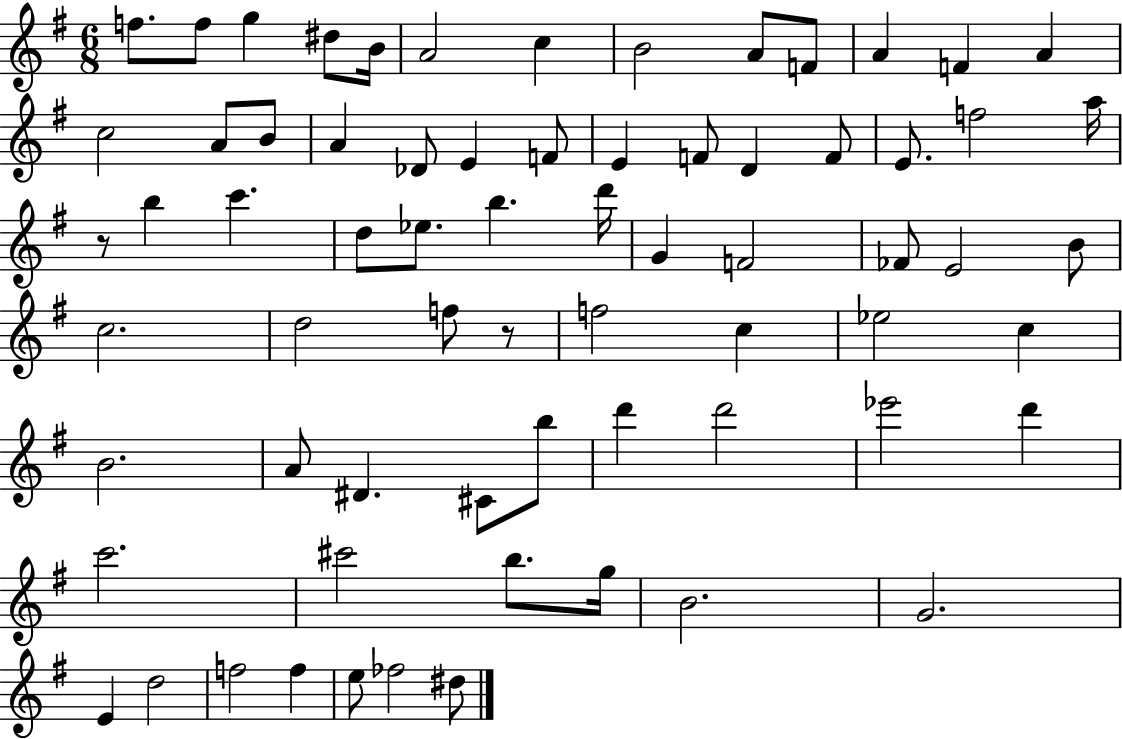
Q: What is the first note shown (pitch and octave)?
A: F5